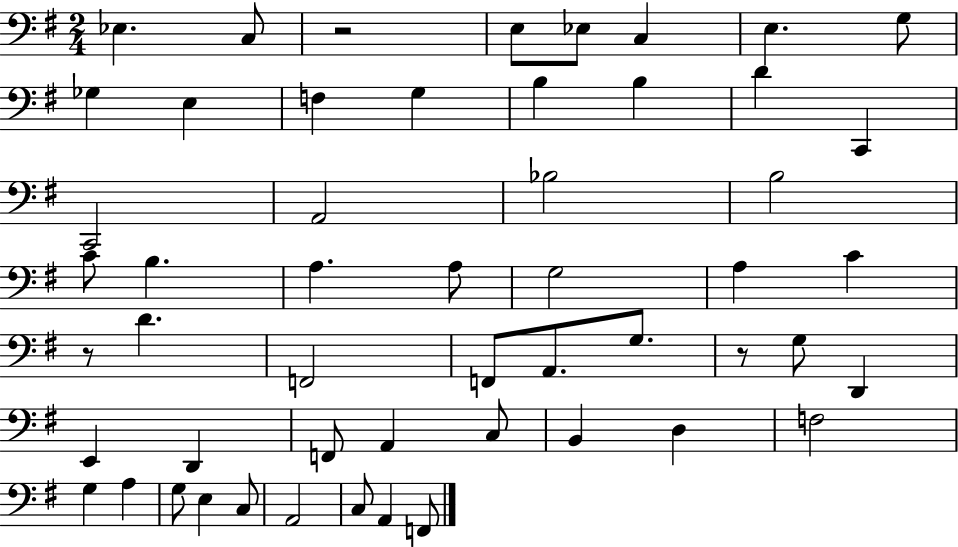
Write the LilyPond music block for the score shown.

{
  \clef bass
  \numericTimeSignature
  \time 2/4
  \key g \major
  ees4. c8 | r2 | e8 ees8 c4 | e4. g8 | \break ges4 e4 | f4 g4 | b4 b4 | d'4 c,4 | \break c,2 | a,2 | bes2 | b2 | \break c'8 b4. | a4. a8 | g2 | a4 c'4 | \break r8 d'4. | f,2 | f,8 a,8. g8. | r8 g8 d,4 | \break e,4 d,4 | f,8 a,4 c8 | b,4 d4 | f2 | \break g4 a4 | g8 e4 c8 | a,2 | c8 a,4 f,8 | \break \bar "|."
}